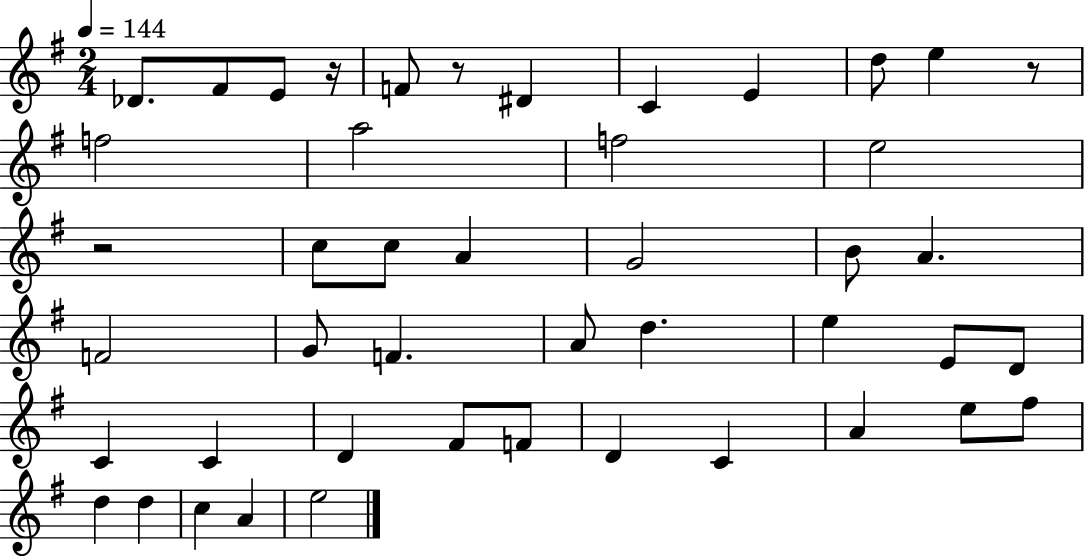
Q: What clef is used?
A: treble